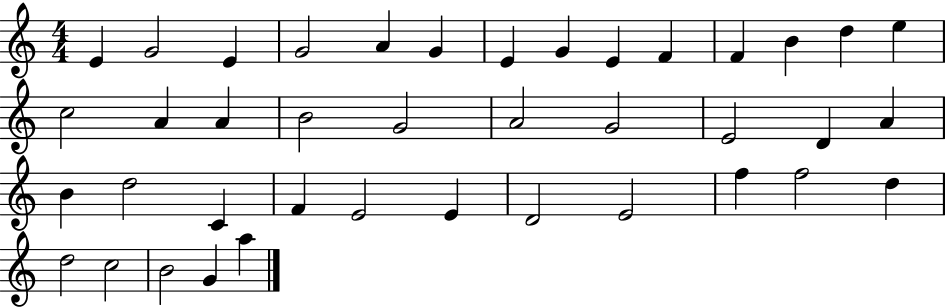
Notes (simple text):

E4/q G4/h E4/q G4/h A4/q G4/q E4/q G4/q E4/q F4/q F4/q B4/q D5/q E5/q C5/h A4/q A4/q B4/h G4/h A4/h G4/h E4/h D4/q A4/q B4/q D5/h C4/q F4/q E4/h E4/q D4/h E4/h F5/q F5/h D5/q D5/h C5/h B4/h G4/q A5/q